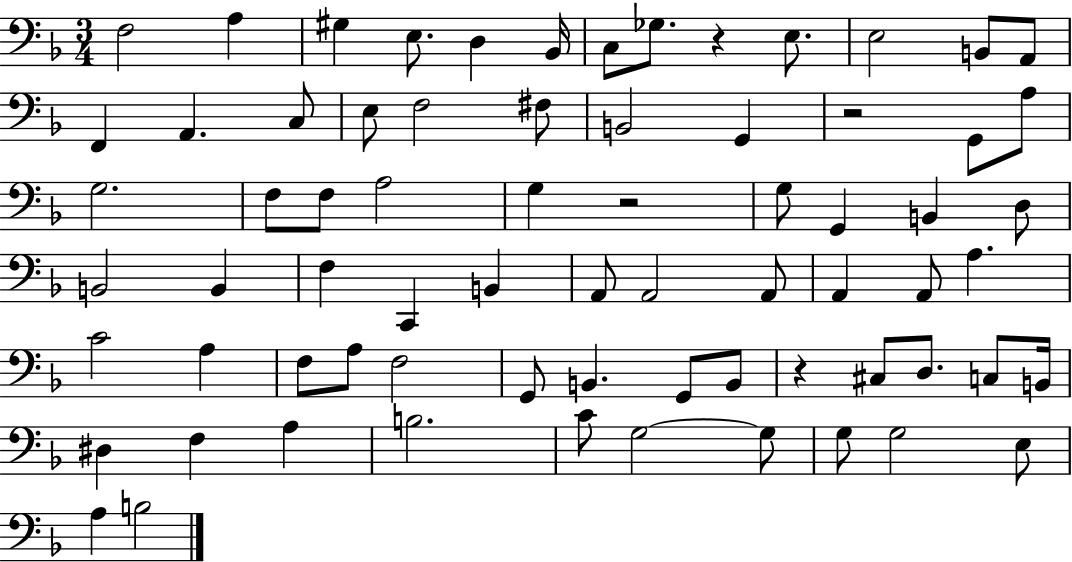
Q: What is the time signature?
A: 3/4